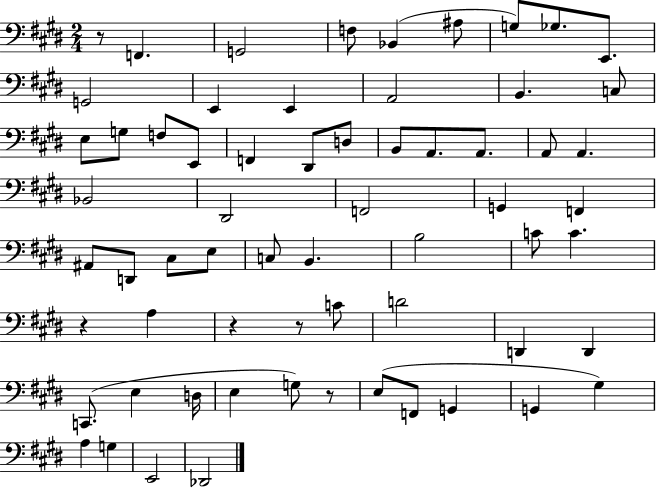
R/e F2/q. G2/h F3/e Bb2/q A#3/e G3/e Gb3/e. E2/e. G2/h E2/q E2/q A2/h B2/q. C3/e E3/e G3/e F3/e E2/e F2/q D#2/e D3/e B2/e A2/e. A2/e. A2/e A2/q. Bb2/h D#2/h F2/h G2/q F2/q A#2/e D2/e C#3/e E3/e C3/e B2/q. B3/h C4/e C4/q. R/q A3/q R/q R/e C4/e D4/h D2/q D2/q C2/e. E3/q D3/s E3/q G3/e R/e E3/e F2/e G2/q G2/q G#3/q A3/q G3/q E2/h Db2/h